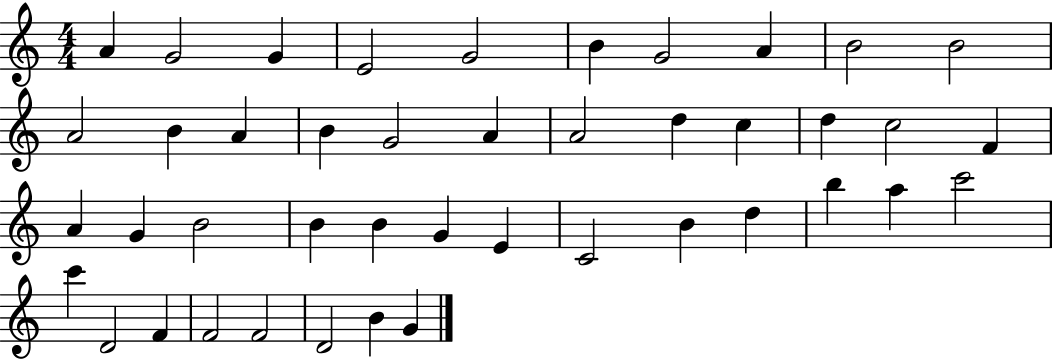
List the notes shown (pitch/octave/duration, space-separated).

A4/q G4/h G4/q E4/h G4/h B4/q G4/h A4/q B4/h B4/h A4/h B4/q A4/q B4/q G4/h A4/q A4/h D5/q C5/q D5/q C5/h F4/q A4/q G4/q B4/h B4/q B4/q G4/q E4/q C4/h B4/q D5/q B5/q A5/q C6/h C6/q D4/h F4/q F4/h F4/h D4/h B4/q G4/q